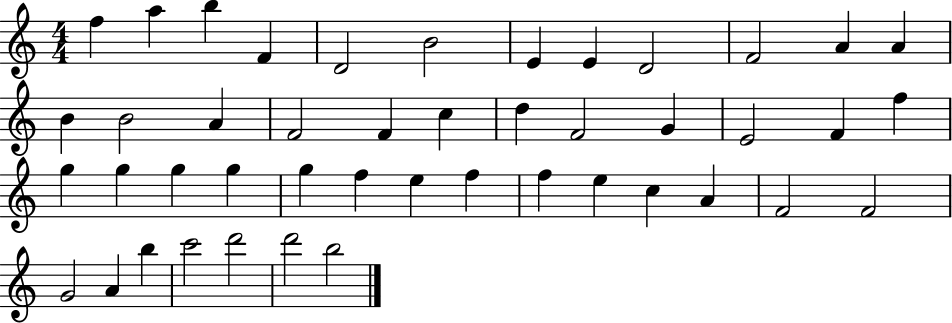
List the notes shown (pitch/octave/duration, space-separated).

F5/q A5/q B5/q F4/q D4/h B4/h E4/q E4/q D4/h F4/h A4/q A4/q B4/q B4/h A4/q F4/h F4/q C5/q D5/q F4/h G4/q E4/h F4/q F5/q G5/q G5/q G5/q G5/q G5/q F5/q E5/q F5/q F5/q E5/q C5/q A4/q F4/h F4/h G4/h A4/q B5/q C6/h D6/h D6/h B5/h